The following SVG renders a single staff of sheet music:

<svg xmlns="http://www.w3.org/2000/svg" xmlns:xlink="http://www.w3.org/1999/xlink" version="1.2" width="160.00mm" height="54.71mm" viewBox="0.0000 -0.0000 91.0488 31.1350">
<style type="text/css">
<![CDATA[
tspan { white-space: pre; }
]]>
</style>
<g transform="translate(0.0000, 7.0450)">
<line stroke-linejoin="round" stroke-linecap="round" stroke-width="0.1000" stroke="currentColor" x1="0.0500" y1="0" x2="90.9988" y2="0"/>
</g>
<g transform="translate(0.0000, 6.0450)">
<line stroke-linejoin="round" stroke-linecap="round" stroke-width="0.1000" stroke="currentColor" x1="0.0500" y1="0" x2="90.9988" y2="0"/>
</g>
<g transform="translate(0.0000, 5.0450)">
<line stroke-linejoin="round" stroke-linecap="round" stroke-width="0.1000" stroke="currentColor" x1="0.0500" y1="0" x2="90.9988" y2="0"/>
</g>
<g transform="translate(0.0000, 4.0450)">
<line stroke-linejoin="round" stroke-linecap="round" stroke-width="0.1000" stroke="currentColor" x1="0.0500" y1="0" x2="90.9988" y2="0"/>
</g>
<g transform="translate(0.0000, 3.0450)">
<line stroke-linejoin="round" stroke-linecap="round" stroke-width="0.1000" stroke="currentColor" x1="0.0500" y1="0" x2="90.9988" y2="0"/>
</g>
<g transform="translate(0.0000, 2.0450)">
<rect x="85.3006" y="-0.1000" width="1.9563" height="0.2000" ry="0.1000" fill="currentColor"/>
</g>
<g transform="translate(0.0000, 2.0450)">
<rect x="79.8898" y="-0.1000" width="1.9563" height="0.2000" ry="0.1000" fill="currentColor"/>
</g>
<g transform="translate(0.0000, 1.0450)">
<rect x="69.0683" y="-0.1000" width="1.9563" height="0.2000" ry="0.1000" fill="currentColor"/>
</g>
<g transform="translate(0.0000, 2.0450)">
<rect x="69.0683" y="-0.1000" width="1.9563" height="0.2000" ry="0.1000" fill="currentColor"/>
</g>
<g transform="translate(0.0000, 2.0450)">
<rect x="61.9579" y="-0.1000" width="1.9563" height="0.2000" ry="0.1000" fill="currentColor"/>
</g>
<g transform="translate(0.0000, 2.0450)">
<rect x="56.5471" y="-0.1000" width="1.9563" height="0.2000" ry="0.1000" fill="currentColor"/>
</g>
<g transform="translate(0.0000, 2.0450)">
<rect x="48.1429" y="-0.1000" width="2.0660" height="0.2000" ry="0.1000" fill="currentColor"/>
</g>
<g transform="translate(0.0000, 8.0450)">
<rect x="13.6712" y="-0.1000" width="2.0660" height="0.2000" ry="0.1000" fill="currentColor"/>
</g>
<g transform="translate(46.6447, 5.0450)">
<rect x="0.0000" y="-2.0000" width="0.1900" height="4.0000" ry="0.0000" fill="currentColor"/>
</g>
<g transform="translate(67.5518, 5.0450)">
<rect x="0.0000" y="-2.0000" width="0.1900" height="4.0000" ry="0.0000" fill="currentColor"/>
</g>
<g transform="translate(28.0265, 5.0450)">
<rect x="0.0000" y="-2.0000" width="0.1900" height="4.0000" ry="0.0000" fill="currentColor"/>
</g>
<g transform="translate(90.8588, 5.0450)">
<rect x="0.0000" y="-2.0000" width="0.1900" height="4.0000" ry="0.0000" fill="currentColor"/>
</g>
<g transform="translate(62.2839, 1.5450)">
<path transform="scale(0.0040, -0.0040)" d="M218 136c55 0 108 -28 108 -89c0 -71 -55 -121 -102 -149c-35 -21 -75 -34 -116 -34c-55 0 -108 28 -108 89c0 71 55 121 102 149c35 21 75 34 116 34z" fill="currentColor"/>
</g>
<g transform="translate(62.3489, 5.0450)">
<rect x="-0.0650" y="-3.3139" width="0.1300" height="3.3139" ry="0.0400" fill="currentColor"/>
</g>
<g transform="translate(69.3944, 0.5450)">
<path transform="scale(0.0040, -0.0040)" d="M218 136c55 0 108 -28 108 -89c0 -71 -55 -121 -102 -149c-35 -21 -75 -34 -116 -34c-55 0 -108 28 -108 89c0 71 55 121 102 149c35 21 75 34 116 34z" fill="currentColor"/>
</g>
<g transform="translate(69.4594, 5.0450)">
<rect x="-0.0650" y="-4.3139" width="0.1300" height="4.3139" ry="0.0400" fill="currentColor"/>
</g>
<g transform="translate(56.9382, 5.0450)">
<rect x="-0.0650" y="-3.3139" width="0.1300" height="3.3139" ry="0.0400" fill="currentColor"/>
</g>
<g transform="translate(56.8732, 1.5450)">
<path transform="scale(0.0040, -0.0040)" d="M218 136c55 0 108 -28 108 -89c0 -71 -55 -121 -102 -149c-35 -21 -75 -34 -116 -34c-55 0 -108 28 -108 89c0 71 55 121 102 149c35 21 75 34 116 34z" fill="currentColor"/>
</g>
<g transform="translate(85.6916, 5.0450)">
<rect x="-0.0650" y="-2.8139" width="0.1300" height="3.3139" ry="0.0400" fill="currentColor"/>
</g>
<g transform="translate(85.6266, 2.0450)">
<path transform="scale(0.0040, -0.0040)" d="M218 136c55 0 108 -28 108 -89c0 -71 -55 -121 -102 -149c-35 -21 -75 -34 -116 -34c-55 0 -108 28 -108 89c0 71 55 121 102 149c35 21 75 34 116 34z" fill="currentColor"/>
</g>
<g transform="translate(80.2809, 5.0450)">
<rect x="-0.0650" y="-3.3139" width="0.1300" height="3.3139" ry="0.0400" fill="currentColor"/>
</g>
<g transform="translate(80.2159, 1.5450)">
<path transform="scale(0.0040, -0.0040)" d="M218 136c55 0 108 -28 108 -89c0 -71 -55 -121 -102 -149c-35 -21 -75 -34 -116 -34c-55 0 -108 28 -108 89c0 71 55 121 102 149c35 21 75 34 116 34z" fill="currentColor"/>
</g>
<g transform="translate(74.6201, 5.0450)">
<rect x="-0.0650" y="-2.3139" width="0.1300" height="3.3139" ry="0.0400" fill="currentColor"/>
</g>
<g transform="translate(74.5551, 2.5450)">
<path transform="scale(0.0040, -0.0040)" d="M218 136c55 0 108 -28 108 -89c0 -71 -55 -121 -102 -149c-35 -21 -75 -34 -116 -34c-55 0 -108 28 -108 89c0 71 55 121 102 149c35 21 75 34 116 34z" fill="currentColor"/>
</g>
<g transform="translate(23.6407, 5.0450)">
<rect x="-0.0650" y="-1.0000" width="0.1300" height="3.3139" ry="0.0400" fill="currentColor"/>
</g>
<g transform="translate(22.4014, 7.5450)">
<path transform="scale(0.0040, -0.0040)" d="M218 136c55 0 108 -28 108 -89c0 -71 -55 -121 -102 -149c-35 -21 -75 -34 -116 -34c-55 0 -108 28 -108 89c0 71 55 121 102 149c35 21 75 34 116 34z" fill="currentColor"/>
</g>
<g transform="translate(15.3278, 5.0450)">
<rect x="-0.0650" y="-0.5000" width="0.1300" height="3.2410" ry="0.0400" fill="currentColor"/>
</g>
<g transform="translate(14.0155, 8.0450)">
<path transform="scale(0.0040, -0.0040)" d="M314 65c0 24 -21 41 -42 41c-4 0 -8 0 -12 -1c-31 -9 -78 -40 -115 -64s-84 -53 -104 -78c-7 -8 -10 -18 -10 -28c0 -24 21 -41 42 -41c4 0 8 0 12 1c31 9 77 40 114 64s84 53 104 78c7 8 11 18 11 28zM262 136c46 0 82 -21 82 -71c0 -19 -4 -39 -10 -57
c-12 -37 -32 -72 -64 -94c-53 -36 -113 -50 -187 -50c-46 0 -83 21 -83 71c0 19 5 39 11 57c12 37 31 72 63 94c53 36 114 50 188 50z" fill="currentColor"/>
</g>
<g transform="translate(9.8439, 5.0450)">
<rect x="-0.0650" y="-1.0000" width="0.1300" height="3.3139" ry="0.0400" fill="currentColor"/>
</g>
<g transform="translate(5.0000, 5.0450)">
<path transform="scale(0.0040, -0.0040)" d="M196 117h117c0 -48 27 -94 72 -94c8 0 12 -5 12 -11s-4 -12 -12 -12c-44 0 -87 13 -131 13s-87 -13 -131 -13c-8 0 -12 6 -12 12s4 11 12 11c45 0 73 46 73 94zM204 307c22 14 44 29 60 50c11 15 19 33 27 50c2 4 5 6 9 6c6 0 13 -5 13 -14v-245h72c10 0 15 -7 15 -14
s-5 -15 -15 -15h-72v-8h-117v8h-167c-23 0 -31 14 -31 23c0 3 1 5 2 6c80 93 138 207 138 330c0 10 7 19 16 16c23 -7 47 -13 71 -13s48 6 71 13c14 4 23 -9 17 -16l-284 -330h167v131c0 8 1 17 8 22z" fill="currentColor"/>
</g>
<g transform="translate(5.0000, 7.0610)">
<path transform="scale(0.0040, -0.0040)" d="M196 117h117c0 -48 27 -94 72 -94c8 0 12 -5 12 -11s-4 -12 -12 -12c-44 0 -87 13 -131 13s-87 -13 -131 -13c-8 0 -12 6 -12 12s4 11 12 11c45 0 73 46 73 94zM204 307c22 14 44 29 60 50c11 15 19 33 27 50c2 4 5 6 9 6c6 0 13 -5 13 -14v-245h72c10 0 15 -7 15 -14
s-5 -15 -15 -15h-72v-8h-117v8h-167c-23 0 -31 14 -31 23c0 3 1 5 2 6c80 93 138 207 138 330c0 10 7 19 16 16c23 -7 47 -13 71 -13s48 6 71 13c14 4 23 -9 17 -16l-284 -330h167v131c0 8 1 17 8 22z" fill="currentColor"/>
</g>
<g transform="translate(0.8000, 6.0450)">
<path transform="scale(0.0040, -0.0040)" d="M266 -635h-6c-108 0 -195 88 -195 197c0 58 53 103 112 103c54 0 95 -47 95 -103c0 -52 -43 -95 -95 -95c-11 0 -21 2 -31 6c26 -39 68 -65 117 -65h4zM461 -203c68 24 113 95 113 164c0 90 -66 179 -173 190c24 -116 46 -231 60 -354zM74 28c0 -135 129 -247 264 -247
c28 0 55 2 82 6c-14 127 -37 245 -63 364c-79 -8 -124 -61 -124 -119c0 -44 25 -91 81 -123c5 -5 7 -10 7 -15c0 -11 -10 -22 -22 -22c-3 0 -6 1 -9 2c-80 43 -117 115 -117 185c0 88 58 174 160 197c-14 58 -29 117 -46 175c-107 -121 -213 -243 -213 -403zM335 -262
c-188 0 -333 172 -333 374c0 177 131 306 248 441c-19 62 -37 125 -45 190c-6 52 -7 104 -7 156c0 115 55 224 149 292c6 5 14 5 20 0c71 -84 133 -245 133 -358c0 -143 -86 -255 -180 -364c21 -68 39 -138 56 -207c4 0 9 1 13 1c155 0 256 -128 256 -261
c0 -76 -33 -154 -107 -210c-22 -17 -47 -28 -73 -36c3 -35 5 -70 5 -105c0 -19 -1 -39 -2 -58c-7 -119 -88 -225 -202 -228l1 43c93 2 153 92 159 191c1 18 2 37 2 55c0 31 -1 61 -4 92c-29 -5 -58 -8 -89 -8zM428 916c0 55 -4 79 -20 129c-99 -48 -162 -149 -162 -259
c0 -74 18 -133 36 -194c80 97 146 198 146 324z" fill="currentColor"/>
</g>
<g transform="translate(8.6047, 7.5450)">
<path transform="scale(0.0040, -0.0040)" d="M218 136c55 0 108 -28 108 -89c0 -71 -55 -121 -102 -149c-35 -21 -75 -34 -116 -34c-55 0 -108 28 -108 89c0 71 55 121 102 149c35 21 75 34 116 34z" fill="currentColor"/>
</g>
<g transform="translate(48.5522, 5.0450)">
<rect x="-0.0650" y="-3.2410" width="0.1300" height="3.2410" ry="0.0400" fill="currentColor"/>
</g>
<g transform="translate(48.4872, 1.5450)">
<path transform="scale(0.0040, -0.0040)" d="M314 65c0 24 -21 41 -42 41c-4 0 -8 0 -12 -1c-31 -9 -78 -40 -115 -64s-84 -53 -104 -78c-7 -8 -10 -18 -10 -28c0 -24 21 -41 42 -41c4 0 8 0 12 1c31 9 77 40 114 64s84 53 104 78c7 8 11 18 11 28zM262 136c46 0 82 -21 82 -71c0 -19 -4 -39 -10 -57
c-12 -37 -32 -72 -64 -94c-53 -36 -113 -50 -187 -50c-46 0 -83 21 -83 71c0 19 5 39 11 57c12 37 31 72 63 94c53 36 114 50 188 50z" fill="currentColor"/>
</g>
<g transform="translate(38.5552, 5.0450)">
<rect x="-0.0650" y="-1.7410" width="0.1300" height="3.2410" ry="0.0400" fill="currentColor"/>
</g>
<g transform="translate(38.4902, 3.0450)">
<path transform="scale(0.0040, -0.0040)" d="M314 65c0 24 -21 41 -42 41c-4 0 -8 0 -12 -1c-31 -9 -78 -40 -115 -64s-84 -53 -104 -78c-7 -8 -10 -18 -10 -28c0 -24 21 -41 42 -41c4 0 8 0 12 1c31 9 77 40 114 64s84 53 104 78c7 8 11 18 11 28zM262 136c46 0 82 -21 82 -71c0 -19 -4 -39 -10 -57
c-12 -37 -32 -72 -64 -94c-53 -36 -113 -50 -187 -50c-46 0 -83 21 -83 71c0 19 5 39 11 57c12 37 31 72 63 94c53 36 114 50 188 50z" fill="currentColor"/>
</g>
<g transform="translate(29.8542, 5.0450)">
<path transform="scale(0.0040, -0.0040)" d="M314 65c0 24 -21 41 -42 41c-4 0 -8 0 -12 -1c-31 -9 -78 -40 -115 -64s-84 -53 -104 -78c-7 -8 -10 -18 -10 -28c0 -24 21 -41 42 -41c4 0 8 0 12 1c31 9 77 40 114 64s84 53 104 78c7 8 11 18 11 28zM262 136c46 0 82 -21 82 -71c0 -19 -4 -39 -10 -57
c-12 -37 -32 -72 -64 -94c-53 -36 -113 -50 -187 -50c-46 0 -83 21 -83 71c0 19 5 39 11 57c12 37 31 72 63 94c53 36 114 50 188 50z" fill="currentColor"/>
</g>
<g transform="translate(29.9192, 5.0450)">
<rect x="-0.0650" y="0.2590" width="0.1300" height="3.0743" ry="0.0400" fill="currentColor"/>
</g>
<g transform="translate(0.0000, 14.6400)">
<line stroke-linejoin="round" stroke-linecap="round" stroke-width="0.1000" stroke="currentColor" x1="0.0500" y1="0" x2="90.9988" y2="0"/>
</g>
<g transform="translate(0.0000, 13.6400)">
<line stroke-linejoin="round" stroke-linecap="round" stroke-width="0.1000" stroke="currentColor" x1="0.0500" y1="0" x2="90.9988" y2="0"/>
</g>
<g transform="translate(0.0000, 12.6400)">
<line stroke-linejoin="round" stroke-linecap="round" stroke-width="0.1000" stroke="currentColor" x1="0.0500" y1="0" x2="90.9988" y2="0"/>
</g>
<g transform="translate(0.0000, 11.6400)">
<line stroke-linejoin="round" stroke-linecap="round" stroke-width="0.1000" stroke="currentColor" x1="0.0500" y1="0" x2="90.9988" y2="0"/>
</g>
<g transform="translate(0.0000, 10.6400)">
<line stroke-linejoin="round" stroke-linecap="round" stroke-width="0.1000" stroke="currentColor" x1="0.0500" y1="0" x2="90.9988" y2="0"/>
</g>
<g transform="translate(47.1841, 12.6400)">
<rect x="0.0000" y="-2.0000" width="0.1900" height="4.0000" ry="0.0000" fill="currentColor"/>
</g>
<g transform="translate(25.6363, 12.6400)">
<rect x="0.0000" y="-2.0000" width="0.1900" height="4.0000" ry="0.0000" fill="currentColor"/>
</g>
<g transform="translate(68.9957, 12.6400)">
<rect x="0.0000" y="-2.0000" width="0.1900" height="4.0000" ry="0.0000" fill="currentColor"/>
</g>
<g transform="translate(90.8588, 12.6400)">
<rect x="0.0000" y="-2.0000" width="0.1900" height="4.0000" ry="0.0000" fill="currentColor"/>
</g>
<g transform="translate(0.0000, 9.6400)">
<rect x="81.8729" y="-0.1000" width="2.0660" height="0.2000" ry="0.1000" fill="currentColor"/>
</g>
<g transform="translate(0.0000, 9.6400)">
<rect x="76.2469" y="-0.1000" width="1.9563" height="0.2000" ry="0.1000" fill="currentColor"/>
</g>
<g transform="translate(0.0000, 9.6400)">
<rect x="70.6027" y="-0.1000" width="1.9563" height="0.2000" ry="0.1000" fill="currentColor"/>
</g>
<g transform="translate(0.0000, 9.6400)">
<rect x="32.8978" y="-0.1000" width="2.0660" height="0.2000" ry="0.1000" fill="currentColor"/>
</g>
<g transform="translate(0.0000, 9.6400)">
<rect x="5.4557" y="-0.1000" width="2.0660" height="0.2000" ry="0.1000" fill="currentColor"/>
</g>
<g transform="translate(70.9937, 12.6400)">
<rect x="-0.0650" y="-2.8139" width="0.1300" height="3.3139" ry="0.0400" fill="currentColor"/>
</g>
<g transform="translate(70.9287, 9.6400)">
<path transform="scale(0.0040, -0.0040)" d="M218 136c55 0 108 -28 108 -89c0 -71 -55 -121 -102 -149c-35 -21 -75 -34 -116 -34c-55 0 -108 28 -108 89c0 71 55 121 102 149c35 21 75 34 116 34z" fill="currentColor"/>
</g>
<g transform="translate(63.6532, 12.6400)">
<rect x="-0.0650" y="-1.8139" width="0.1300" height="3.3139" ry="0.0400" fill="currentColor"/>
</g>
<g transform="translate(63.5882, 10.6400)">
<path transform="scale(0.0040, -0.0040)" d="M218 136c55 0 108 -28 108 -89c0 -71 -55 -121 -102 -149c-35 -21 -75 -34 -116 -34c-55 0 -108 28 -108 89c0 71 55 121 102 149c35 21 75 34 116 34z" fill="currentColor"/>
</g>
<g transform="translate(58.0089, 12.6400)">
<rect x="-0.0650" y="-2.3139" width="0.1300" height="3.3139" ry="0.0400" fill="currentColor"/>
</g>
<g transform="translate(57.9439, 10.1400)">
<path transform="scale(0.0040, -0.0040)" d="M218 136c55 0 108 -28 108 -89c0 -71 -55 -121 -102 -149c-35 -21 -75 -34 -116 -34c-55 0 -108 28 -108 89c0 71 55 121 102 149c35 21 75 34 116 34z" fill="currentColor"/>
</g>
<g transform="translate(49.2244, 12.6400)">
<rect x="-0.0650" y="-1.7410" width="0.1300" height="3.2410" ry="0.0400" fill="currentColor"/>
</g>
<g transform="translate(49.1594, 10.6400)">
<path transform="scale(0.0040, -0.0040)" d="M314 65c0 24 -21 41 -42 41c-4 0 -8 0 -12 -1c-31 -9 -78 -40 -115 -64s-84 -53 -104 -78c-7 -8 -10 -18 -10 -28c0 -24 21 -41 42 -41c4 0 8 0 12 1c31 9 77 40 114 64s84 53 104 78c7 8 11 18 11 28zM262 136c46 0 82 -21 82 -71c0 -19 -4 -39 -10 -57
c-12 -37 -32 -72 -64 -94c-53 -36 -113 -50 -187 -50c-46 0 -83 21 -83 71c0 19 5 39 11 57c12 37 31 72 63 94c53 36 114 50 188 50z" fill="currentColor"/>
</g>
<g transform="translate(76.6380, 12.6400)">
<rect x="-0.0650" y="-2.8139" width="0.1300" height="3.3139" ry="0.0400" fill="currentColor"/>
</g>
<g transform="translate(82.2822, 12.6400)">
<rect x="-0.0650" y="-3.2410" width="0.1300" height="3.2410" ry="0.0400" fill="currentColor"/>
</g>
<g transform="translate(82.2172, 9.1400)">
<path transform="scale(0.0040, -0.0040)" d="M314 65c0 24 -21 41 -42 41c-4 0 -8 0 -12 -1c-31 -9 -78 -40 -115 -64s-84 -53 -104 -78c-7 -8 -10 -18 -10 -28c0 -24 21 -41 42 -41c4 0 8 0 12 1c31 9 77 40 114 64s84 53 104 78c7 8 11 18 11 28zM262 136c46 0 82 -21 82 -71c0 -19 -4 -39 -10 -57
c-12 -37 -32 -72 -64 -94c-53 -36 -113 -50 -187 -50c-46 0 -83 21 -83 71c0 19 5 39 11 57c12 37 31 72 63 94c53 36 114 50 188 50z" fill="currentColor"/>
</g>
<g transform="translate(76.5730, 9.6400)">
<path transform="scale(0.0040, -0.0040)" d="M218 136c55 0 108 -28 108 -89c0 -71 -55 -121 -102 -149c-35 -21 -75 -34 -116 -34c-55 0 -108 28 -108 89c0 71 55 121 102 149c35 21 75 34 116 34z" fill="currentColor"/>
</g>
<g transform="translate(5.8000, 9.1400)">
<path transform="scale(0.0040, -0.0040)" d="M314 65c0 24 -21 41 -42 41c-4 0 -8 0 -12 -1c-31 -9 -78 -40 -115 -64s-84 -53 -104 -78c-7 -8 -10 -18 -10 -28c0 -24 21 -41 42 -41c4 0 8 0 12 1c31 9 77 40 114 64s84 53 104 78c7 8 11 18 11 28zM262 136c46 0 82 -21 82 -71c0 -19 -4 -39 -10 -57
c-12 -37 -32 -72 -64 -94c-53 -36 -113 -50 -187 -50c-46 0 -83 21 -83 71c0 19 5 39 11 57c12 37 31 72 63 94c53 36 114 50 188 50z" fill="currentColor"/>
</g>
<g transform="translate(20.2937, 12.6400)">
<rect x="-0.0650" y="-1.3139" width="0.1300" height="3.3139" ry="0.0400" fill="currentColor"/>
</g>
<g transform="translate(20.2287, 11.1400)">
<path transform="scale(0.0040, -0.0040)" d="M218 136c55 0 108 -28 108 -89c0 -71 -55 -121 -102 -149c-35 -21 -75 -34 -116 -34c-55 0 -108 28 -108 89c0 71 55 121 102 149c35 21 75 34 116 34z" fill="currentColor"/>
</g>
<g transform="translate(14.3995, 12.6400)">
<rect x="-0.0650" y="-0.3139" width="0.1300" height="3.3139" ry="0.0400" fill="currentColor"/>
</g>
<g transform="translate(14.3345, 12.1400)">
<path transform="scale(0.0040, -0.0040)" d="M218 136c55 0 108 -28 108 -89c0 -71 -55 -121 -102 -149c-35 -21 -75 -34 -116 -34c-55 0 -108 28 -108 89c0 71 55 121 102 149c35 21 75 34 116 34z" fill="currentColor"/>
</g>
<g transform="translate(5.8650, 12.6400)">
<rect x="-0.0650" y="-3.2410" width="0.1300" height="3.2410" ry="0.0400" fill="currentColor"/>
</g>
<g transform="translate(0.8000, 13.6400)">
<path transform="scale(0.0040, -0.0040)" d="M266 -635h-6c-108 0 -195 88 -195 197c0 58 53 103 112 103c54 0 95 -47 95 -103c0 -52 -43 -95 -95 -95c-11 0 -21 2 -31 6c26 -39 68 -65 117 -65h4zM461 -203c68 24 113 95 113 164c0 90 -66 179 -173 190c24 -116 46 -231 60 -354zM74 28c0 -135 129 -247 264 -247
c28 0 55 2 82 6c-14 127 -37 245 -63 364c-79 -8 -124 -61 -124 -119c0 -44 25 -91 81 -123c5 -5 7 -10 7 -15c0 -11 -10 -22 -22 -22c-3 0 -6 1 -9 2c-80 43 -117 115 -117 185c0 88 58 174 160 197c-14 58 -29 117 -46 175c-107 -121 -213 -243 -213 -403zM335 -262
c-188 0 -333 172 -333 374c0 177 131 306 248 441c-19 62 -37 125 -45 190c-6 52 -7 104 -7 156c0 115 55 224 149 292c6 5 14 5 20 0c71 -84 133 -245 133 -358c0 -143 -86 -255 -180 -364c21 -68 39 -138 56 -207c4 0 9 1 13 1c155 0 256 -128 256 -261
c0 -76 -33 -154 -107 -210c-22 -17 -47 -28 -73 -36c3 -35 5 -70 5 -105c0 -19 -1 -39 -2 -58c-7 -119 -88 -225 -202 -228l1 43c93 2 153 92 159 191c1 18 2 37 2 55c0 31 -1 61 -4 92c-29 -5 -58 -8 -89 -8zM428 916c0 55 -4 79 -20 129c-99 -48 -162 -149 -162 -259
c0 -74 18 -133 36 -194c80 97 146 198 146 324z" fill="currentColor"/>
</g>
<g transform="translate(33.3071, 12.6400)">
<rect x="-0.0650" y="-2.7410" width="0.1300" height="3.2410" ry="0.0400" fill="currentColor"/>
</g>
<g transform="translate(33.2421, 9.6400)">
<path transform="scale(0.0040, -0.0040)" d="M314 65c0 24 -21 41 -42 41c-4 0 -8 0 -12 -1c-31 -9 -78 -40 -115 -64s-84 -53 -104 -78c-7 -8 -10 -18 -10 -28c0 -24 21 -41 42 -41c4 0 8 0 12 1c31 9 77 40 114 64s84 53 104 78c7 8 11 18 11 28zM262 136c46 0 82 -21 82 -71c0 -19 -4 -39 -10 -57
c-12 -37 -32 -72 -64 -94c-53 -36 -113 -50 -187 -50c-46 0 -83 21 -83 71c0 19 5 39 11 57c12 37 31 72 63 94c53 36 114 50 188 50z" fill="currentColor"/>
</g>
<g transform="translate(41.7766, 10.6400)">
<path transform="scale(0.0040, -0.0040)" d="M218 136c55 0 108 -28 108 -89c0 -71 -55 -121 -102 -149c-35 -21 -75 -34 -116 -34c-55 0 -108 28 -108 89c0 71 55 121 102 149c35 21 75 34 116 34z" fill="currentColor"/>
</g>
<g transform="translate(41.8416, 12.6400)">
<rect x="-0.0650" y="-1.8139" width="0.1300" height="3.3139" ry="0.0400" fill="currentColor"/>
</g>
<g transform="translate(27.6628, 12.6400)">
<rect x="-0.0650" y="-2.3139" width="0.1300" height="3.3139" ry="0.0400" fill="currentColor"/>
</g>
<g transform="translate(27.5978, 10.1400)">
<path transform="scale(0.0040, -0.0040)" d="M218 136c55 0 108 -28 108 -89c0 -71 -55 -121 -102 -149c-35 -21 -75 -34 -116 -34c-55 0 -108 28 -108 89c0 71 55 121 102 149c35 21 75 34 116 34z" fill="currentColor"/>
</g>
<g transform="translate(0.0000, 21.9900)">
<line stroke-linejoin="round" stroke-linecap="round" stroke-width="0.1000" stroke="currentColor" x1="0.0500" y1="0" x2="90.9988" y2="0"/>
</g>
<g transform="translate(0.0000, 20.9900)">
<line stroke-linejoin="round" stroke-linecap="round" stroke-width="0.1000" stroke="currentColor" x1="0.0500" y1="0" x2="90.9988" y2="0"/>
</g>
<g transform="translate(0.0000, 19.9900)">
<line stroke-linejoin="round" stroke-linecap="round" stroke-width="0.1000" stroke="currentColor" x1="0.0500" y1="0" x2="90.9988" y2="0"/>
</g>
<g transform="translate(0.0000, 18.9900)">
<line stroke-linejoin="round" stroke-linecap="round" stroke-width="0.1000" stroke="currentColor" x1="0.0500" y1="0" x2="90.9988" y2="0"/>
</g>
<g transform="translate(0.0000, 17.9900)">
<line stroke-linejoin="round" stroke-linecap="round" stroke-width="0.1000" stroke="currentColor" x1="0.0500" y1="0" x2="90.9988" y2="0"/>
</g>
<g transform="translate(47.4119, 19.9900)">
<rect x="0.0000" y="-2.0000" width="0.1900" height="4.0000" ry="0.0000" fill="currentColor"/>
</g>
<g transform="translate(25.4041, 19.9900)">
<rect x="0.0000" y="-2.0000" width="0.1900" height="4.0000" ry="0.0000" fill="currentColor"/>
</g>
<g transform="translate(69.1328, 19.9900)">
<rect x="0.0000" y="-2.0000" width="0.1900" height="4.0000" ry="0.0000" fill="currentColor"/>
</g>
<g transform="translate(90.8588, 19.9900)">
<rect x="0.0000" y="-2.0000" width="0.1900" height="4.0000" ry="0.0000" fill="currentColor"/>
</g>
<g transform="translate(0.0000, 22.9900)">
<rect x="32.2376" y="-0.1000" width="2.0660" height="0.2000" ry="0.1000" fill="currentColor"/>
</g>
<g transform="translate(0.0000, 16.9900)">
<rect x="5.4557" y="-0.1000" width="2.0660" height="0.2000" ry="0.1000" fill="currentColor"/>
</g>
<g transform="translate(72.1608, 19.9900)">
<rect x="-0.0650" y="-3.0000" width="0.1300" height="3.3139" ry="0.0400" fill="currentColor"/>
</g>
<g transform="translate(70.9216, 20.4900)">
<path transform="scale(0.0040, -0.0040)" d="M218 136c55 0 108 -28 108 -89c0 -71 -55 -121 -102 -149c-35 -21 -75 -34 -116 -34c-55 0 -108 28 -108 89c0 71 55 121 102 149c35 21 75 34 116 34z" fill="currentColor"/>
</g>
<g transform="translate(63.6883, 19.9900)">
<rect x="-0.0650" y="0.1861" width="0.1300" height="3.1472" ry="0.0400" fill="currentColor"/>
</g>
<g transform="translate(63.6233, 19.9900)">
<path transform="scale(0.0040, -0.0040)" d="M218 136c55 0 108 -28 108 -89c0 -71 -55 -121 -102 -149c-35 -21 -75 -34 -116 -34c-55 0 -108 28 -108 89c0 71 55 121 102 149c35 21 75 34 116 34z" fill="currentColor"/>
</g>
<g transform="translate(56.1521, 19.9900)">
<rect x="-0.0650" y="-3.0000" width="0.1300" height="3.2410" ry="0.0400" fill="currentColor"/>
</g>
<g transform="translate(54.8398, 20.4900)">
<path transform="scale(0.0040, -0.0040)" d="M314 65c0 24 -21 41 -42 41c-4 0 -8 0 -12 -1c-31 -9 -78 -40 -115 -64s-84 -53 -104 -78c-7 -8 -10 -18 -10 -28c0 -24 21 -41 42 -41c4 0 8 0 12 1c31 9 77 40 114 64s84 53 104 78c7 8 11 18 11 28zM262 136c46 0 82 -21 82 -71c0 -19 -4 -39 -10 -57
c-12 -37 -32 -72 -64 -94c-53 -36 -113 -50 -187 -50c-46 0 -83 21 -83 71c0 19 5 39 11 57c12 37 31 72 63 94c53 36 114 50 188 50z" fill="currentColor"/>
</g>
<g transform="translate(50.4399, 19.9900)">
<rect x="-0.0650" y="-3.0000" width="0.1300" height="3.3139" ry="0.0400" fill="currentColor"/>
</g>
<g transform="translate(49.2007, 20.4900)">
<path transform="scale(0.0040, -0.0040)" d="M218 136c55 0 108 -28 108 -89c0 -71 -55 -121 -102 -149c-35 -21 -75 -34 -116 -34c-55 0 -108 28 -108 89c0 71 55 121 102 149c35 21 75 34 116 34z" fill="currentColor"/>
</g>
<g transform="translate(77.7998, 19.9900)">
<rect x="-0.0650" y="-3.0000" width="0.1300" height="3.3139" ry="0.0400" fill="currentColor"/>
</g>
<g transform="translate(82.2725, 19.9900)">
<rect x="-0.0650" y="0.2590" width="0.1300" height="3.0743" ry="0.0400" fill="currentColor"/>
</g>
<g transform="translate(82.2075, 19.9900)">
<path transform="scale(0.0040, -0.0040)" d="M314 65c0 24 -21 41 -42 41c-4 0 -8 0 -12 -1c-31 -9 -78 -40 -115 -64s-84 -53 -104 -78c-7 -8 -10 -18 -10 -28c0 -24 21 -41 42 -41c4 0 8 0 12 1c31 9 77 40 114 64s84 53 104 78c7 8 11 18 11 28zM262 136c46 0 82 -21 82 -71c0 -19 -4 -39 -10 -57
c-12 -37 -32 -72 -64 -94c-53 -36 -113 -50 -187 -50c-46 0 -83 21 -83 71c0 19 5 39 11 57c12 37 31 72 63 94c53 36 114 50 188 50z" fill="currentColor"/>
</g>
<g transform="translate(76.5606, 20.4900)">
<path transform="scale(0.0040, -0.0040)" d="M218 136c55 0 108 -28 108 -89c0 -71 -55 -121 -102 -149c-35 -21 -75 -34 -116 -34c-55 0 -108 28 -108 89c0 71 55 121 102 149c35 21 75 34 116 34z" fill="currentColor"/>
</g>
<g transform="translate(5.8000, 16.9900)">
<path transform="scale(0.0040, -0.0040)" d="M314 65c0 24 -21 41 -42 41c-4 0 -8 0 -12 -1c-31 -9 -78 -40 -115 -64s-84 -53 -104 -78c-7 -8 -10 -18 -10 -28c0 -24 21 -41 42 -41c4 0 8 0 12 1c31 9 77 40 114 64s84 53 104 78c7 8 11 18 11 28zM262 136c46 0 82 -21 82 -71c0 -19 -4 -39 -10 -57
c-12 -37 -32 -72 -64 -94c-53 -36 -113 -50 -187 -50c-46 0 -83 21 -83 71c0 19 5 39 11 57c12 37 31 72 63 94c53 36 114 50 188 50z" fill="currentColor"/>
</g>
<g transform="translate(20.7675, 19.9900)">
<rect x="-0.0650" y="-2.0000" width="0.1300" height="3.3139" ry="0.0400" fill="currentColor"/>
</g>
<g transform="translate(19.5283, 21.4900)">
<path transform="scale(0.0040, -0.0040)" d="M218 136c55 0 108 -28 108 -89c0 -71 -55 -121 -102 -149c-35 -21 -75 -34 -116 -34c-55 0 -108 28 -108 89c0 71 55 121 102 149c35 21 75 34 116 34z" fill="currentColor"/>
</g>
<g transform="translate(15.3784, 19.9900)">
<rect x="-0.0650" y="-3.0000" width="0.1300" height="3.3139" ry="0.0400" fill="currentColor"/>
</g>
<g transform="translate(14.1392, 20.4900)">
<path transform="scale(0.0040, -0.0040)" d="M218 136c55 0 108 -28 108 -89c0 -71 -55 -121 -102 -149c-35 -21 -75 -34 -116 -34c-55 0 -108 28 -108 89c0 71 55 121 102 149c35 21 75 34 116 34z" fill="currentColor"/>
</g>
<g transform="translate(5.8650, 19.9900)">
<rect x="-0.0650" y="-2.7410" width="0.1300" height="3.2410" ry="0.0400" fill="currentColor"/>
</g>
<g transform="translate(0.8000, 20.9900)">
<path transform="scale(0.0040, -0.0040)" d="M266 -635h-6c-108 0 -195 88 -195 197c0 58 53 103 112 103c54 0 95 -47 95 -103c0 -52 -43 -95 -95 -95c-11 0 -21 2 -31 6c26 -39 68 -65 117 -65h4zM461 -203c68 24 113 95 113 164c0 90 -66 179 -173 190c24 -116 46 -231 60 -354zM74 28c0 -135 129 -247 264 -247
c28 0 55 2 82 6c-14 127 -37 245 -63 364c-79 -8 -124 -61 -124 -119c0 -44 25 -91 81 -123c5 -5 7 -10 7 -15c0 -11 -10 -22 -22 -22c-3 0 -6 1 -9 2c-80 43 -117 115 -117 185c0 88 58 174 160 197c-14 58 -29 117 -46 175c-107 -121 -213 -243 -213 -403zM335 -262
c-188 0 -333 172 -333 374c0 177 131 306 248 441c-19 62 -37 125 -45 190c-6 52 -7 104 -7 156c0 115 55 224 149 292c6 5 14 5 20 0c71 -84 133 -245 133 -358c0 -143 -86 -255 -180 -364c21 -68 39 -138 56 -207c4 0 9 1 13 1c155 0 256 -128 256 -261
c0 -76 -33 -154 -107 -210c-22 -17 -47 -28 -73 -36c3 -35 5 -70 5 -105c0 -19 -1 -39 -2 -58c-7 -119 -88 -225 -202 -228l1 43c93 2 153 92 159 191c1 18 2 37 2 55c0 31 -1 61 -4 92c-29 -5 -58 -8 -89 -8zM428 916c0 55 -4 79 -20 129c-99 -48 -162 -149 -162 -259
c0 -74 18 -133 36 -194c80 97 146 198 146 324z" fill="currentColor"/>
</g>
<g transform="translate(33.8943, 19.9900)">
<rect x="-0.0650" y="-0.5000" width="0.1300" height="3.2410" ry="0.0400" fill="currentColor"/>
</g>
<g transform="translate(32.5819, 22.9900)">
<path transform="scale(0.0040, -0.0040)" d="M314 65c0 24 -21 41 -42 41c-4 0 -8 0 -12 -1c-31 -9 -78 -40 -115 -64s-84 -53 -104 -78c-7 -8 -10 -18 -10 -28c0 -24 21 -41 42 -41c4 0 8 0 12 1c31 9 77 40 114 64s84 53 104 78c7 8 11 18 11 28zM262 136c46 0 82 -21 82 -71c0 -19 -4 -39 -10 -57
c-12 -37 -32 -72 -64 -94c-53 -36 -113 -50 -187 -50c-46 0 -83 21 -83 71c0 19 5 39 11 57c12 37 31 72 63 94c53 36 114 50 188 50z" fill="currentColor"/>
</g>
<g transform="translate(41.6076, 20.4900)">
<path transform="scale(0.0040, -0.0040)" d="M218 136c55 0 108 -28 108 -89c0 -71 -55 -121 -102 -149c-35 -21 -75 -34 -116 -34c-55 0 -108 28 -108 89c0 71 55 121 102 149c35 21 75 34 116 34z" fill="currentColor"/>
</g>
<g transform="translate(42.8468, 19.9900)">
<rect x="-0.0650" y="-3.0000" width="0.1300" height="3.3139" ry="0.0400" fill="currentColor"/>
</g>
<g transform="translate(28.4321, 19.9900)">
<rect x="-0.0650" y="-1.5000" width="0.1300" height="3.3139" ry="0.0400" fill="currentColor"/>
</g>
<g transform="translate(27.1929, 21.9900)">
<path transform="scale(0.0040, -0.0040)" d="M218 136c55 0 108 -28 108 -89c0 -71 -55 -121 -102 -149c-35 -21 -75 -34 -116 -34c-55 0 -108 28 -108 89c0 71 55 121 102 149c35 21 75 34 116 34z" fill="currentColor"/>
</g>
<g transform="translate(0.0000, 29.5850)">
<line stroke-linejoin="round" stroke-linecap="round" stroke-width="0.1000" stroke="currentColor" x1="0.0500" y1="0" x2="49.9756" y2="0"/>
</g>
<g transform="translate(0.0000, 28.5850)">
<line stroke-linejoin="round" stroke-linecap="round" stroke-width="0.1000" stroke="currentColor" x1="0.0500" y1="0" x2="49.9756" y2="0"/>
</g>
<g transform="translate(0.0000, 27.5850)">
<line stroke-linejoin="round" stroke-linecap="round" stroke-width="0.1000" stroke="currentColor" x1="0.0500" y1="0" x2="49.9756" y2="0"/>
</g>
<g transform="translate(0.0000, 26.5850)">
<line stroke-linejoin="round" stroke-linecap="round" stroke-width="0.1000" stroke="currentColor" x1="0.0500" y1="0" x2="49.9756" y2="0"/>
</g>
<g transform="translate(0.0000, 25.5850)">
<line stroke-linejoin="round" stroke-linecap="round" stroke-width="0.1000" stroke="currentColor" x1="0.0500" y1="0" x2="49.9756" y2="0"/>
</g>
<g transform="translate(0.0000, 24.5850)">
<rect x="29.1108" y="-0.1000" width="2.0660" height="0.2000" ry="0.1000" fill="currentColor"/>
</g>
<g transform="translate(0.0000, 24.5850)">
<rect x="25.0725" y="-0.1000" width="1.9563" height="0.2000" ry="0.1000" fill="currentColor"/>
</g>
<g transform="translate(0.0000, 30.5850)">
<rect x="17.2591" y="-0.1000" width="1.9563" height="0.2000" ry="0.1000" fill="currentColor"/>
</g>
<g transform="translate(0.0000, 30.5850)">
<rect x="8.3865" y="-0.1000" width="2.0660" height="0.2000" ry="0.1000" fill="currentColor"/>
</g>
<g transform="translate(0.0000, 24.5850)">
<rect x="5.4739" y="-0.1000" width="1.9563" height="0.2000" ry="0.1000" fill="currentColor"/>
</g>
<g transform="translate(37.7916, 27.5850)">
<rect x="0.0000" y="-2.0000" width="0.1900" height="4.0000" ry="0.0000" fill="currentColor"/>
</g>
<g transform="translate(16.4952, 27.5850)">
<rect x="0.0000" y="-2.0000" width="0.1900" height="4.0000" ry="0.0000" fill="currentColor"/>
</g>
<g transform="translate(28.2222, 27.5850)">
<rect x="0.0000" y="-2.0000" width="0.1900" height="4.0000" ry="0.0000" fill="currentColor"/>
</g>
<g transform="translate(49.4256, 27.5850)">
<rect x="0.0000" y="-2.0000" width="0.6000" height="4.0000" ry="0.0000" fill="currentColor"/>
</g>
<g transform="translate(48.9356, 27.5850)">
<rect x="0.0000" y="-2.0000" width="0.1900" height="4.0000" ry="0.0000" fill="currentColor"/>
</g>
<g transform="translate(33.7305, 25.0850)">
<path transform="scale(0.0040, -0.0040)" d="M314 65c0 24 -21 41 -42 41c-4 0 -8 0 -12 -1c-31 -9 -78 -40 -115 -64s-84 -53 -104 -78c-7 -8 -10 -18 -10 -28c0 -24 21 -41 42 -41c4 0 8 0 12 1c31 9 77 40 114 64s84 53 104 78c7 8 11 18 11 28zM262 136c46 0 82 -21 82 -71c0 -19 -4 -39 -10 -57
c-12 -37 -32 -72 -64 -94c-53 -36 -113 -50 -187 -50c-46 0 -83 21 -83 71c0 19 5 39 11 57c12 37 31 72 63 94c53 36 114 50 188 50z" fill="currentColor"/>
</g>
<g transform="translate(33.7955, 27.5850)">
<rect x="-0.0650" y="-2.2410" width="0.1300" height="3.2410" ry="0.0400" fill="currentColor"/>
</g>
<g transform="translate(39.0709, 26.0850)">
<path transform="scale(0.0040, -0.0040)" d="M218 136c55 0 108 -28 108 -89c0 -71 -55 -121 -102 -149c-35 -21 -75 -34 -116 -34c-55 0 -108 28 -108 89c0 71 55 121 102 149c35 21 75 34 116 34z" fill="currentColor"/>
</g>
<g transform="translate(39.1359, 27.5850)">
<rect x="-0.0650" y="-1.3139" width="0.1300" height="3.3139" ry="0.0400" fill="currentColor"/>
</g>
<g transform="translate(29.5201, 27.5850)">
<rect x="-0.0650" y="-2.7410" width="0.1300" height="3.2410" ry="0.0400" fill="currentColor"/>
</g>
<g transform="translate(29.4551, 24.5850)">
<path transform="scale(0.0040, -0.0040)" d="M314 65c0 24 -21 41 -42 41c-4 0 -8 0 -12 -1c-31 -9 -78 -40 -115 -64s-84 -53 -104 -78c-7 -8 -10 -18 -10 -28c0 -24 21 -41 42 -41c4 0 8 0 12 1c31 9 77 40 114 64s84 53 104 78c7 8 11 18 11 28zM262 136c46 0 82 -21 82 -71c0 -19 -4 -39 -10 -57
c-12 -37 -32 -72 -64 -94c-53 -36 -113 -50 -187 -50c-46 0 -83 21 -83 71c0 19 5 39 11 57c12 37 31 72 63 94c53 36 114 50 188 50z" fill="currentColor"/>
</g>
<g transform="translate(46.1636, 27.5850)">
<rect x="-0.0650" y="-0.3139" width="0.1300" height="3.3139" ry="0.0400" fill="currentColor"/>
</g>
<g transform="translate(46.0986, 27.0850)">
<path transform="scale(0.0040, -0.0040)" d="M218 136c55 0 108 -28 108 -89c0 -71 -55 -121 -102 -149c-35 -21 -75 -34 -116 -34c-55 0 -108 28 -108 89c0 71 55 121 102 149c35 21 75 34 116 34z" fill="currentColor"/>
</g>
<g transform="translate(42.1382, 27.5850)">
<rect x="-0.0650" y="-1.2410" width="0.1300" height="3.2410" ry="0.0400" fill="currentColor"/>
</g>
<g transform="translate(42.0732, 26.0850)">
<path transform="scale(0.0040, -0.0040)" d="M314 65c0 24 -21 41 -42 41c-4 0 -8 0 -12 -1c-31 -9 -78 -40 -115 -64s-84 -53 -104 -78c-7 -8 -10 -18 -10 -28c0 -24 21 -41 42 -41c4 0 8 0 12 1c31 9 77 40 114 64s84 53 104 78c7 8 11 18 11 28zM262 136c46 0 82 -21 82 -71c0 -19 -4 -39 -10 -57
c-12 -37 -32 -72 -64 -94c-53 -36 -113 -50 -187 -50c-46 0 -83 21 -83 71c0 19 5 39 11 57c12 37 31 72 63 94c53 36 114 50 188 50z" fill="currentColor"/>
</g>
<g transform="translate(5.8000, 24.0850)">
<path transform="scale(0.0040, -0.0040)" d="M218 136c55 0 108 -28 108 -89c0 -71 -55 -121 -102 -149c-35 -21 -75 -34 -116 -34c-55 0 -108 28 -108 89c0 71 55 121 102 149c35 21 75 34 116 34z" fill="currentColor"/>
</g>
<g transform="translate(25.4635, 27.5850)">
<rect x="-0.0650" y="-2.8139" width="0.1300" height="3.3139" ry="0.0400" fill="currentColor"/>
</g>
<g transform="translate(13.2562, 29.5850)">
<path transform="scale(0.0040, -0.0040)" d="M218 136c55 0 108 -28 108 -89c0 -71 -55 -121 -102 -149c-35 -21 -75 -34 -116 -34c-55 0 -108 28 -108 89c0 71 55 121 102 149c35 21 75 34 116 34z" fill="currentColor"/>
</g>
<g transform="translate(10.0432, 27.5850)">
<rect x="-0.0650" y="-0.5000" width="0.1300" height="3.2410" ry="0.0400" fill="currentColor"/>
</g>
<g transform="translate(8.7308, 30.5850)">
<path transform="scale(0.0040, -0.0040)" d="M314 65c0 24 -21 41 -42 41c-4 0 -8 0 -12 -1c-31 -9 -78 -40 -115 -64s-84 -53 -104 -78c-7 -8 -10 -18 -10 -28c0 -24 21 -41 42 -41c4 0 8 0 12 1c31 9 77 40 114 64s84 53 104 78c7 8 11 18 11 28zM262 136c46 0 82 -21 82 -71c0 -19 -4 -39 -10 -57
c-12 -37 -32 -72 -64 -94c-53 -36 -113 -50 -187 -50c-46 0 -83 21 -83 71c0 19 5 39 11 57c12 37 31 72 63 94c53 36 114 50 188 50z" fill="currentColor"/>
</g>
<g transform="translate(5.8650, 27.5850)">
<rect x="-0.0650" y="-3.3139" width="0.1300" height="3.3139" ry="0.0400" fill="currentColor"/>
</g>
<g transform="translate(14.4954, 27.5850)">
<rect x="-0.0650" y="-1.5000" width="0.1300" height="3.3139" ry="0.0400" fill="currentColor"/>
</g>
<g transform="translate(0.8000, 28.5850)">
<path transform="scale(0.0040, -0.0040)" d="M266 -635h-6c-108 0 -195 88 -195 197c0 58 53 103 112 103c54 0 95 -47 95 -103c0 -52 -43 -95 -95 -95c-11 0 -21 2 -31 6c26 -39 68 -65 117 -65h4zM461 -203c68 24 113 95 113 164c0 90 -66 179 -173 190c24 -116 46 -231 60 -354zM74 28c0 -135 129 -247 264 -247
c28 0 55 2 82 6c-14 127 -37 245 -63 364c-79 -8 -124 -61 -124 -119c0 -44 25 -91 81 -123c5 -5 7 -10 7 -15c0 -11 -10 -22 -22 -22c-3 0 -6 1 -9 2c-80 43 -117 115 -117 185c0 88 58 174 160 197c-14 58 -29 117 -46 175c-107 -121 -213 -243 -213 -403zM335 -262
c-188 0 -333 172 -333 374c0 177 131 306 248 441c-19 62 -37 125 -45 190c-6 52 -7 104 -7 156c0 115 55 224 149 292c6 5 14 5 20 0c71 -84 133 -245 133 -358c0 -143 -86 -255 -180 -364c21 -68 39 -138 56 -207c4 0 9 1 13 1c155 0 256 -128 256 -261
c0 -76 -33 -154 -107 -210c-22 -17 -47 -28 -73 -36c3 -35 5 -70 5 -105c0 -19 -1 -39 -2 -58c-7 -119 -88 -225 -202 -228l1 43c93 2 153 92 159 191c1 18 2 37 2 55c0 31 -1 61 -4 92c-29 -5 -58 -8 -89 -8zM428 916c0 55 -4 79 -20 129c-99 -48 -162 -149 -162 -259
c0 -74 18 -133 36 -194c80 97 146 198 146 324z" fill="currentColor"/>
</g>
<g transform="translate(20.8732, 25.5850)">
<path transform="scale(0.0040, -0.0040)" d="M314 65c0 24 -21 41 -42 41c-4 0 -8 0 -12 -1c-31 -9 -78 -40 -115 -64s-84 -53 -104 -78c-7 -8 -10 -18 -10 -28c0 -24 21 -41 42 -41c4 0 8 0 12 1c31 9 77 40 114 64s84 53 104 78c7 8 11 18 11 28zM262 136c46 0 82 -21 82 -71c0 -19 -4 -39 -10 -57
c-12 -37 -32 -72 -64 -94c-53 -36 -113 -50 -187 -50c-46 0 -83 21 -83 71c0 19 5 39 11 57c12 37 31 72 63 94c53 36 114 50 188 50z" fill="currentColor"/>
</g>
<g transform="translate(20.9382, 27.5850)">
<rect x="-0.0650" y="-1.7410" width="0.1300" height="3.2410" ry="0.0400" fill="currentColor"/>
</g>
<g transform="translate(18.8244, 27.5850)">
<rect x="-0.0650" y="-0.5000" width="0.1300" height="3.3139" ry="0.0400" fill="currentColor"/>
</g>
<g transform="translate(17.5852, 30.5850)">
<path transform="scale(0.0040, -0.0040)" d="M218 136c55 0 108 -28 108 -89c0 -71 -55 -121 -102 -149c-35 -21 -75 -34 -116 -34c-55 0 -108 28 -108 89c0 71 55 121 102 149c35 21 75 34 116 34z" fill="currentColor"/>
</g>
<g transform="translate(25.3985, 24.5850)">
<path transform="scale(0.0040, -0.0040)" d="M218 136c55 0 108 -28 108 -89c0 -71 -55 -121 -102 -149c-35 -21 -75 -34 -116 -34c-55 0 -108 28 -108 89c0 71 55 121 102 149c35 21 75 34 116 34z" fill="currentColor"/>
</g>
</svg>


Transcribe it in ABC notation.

X:1
T:
M:4/4
L:1/8
K:C
D2 C4 D2 | B4 f4 | b4 b2 b2 | d'2 g2 b2 a2 |
b4 c2 e2 | g2 a4 f2 | f4 g2 f2 | a2 a2 b4 |
a4 A2 F2 | E2 C4 A2 | A2 A4 B2 | A2 A2 B4 |
b2 C4 E2 | C2 f4 a2 | a4 g4 | e2 e4 c2 |]